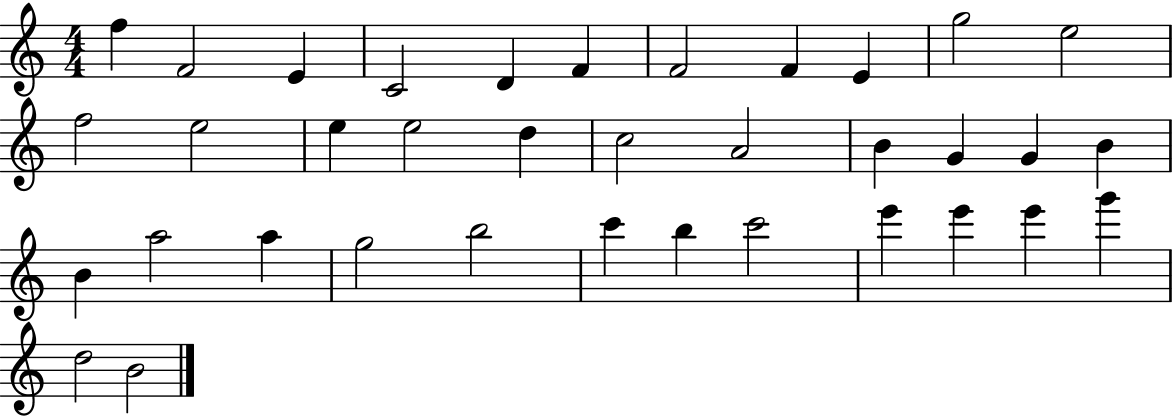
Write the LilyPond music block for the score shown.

{
  \clef treble
  \numericTimeSignature
  \time 4/4
  \key c \major
  f''4 f'2 e'4 | c'2 d'4 f'4 | f'2 f'4 e'4 | g''2 e''2 | \break f''2 e''2 | e''4 e''2 d''4 | c''2 a'2 | b'4 g'4 g'4 b'4 | \break b'4 a''2 a''4 | g''2 b''2 | c'''4 b''4 c'''2 | e'''4 e'''4 e'''4 g'''4 | \break d''2 b'2 | \bar "|."
}